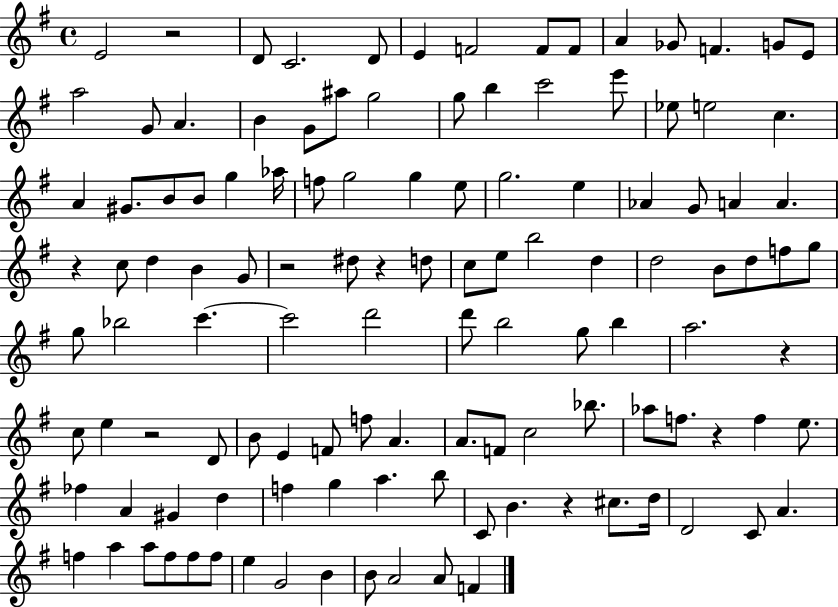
X:1
T:
M:C
L:1/8
K:G
E4 z4 | D C6 D | E2 =F4 =F =F | A2 _G =F3 =G E |
a4 G A3 | B2 G ^a g4 | g b2 c'4 e' | _e =e4 c3 |
A2 ^G3/2 B B =g2 _a/2 | =f g4 g2 e | g6 e2 | _A2 G =A2 =A3 |
z2 c d2 B2 G | z4 ^d z2 =d | c e b4 d2 | d4 B d =f g |
g _b4 c'3- | c'4 d'4 | d' b4 g b2 | a6 z2 |
c e2 z4 D | B E2 =F =f A3 | A3/2 =F c4 _b3/2 | _a =f3/2 z2 =f2 e3/2 |
_f2 A2 ^G2 d2 | =f2 g2 a3 b | C B3 z2 ^c3/2 d/2 | D4 C A3 |
=f2 a2 a =f =f =f | e2 G4 B2 | B A4 A =F2 |]